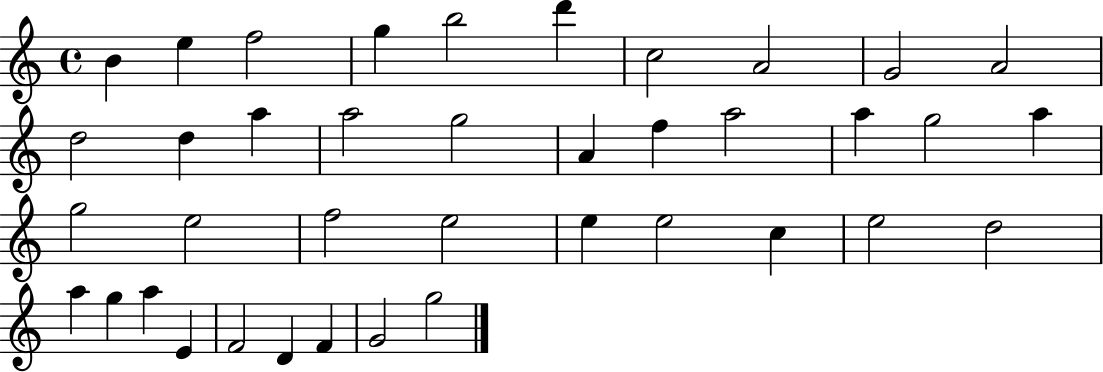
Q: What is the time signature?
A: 4/4